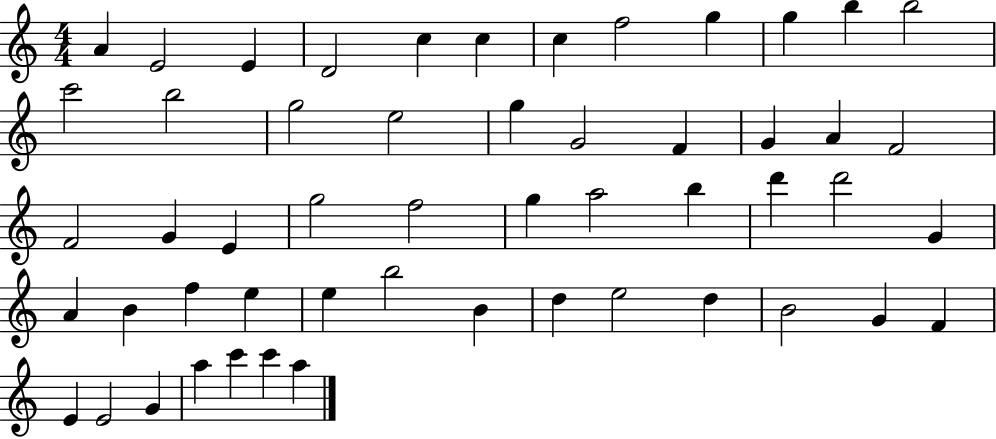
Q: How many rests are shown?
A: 0